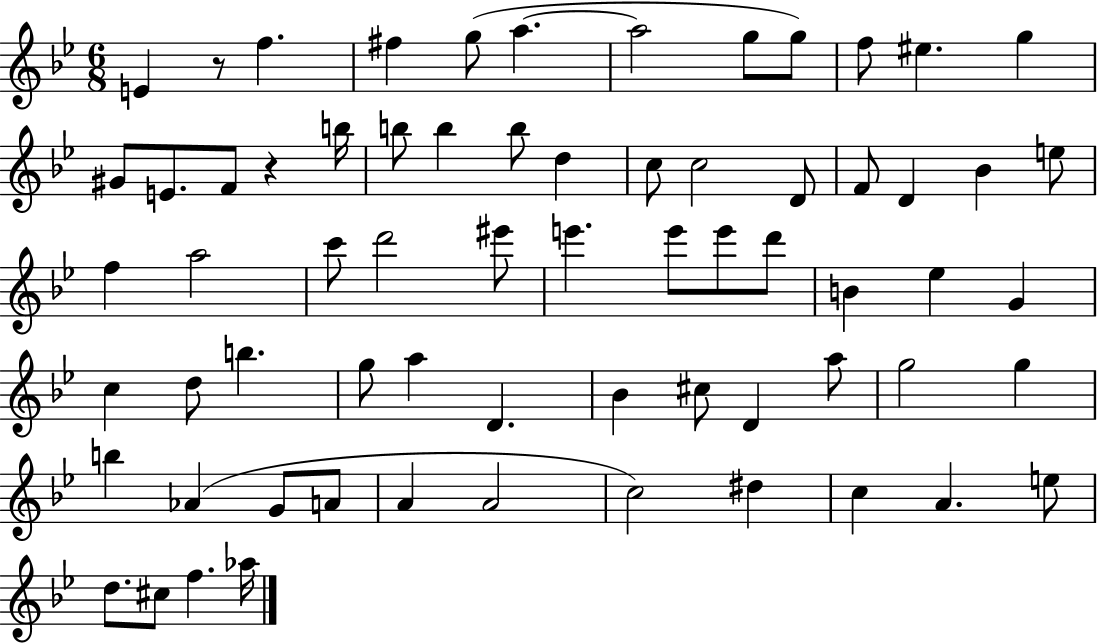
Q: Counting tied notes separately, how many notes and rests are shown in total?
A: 67